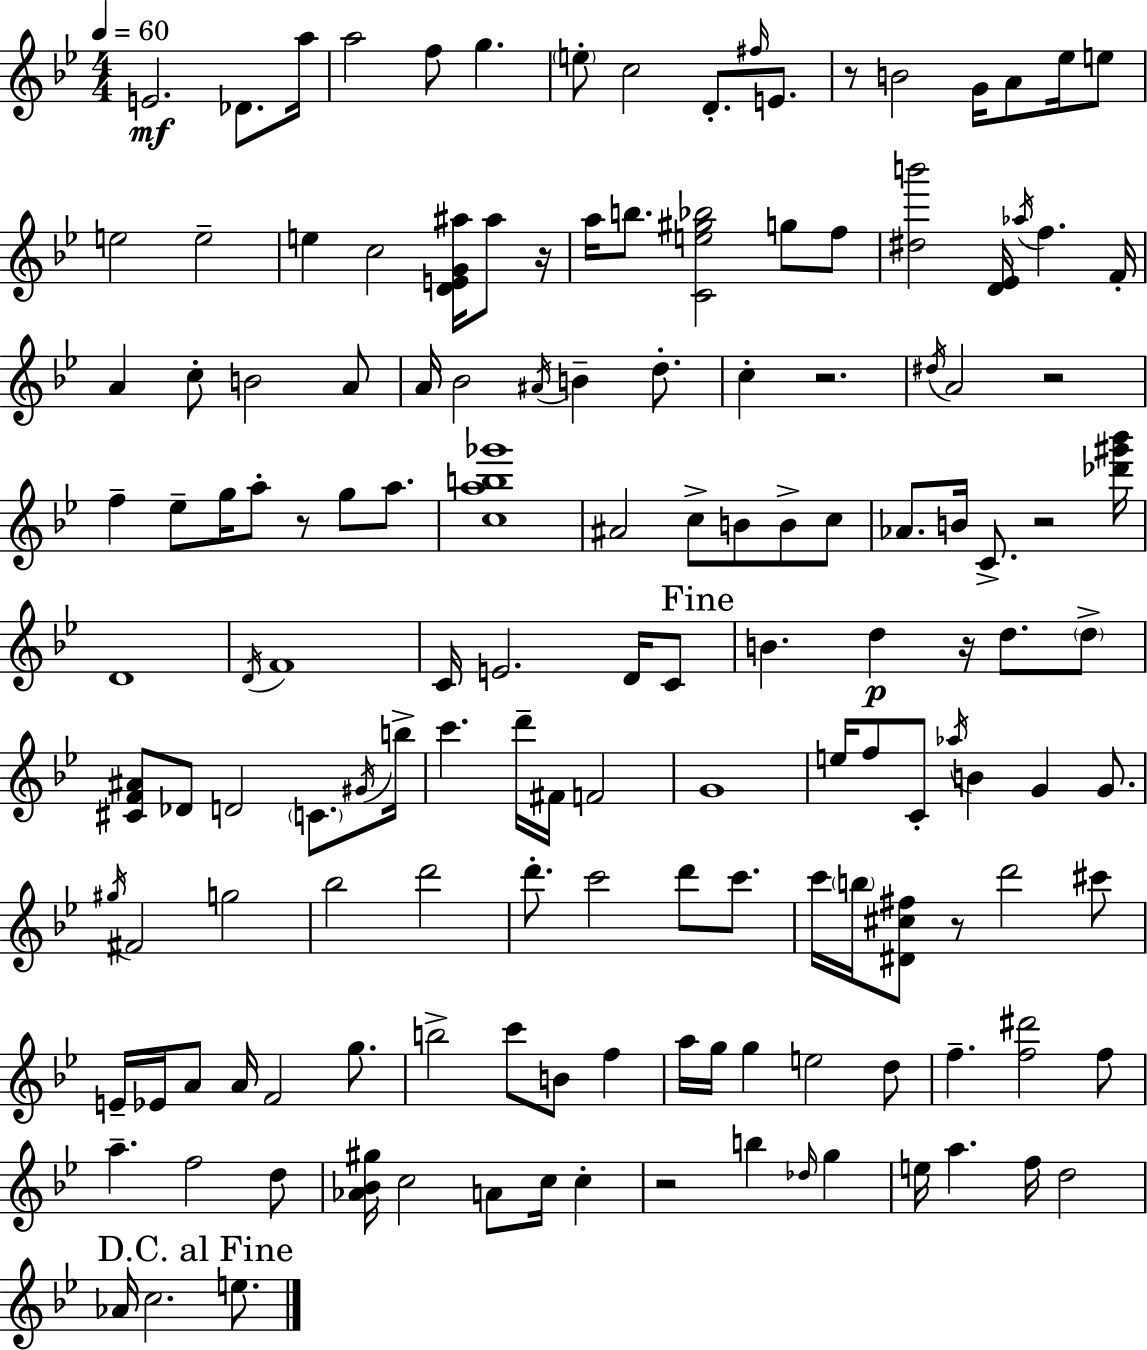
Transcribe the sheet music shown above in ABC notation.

X:1
T:
M:4/4
L:1/8
Q:1/4=60
K:Gm
!mf!=E6 _D3/2 a/2 | a4 f g3 | .=e c4 .D3/2 {^f/2} =E3/2 | z =B4 G/2 A e/2 =e |
=e4 !tenuto!=e4 | =e2 c4 [D=EG^a]/2 ^a z/2 | a/2 =b3/2 [C=e^g_b]4 =g f | [^d=b']4 [=DE]/2 {/_a/2} f3 .F/2 |
A2 .c =B4 A | A/2 B4 {/^A/2} !tenuto!=B2 .d3/2 | .c2 z6 | {/^d/2} A4 z4 |
!tenuto!f2 !tenuto!e g/2 .a z g a3/2 | [ca=b_g']8 | ^A4 !accent!c =B !accent!=B c | _A3/2 =B/2 !accent!C3/2 z4 [_d'^g'_b']/2 |
D8 | {/D/2} F8 | C/2 =E6 D/2 C "^Fine"| =B3 !p!d2 z/2 d3/2 !accent!d |
[^CF^A] _D =D4 =C3/2 {/^G/2} !accent!=b/2 | c'3 !tenuto!d'/2 ^F/2 =F4 | G8 | =e/2 f .C {/_a/2} =B2 G2 G3/2 |
{/^g/2} ^F4 =g4 | b4 d'4 | .d'3/2 c'4 d' c'3/2 | c'/2 =b/2 [^D^c^f] z =d'4 ^c' |
!tenuto!=E/2 _E/2 A A/2 F4 g3/2 | !accent!=b4 c' =B f2 | a/2 g/2 g2 =e4 d | !tenuto!f3 [f^d']4 f |
!tenuto!a3 f4 d | [_AB^g]/2 c4 =A c/2 .c2 | z4 =b2 {_d/2} g2 | =e/2 a3 f/2 d4 |
_A/2 c6 =e3/2 "^D.C. al Fine"|]